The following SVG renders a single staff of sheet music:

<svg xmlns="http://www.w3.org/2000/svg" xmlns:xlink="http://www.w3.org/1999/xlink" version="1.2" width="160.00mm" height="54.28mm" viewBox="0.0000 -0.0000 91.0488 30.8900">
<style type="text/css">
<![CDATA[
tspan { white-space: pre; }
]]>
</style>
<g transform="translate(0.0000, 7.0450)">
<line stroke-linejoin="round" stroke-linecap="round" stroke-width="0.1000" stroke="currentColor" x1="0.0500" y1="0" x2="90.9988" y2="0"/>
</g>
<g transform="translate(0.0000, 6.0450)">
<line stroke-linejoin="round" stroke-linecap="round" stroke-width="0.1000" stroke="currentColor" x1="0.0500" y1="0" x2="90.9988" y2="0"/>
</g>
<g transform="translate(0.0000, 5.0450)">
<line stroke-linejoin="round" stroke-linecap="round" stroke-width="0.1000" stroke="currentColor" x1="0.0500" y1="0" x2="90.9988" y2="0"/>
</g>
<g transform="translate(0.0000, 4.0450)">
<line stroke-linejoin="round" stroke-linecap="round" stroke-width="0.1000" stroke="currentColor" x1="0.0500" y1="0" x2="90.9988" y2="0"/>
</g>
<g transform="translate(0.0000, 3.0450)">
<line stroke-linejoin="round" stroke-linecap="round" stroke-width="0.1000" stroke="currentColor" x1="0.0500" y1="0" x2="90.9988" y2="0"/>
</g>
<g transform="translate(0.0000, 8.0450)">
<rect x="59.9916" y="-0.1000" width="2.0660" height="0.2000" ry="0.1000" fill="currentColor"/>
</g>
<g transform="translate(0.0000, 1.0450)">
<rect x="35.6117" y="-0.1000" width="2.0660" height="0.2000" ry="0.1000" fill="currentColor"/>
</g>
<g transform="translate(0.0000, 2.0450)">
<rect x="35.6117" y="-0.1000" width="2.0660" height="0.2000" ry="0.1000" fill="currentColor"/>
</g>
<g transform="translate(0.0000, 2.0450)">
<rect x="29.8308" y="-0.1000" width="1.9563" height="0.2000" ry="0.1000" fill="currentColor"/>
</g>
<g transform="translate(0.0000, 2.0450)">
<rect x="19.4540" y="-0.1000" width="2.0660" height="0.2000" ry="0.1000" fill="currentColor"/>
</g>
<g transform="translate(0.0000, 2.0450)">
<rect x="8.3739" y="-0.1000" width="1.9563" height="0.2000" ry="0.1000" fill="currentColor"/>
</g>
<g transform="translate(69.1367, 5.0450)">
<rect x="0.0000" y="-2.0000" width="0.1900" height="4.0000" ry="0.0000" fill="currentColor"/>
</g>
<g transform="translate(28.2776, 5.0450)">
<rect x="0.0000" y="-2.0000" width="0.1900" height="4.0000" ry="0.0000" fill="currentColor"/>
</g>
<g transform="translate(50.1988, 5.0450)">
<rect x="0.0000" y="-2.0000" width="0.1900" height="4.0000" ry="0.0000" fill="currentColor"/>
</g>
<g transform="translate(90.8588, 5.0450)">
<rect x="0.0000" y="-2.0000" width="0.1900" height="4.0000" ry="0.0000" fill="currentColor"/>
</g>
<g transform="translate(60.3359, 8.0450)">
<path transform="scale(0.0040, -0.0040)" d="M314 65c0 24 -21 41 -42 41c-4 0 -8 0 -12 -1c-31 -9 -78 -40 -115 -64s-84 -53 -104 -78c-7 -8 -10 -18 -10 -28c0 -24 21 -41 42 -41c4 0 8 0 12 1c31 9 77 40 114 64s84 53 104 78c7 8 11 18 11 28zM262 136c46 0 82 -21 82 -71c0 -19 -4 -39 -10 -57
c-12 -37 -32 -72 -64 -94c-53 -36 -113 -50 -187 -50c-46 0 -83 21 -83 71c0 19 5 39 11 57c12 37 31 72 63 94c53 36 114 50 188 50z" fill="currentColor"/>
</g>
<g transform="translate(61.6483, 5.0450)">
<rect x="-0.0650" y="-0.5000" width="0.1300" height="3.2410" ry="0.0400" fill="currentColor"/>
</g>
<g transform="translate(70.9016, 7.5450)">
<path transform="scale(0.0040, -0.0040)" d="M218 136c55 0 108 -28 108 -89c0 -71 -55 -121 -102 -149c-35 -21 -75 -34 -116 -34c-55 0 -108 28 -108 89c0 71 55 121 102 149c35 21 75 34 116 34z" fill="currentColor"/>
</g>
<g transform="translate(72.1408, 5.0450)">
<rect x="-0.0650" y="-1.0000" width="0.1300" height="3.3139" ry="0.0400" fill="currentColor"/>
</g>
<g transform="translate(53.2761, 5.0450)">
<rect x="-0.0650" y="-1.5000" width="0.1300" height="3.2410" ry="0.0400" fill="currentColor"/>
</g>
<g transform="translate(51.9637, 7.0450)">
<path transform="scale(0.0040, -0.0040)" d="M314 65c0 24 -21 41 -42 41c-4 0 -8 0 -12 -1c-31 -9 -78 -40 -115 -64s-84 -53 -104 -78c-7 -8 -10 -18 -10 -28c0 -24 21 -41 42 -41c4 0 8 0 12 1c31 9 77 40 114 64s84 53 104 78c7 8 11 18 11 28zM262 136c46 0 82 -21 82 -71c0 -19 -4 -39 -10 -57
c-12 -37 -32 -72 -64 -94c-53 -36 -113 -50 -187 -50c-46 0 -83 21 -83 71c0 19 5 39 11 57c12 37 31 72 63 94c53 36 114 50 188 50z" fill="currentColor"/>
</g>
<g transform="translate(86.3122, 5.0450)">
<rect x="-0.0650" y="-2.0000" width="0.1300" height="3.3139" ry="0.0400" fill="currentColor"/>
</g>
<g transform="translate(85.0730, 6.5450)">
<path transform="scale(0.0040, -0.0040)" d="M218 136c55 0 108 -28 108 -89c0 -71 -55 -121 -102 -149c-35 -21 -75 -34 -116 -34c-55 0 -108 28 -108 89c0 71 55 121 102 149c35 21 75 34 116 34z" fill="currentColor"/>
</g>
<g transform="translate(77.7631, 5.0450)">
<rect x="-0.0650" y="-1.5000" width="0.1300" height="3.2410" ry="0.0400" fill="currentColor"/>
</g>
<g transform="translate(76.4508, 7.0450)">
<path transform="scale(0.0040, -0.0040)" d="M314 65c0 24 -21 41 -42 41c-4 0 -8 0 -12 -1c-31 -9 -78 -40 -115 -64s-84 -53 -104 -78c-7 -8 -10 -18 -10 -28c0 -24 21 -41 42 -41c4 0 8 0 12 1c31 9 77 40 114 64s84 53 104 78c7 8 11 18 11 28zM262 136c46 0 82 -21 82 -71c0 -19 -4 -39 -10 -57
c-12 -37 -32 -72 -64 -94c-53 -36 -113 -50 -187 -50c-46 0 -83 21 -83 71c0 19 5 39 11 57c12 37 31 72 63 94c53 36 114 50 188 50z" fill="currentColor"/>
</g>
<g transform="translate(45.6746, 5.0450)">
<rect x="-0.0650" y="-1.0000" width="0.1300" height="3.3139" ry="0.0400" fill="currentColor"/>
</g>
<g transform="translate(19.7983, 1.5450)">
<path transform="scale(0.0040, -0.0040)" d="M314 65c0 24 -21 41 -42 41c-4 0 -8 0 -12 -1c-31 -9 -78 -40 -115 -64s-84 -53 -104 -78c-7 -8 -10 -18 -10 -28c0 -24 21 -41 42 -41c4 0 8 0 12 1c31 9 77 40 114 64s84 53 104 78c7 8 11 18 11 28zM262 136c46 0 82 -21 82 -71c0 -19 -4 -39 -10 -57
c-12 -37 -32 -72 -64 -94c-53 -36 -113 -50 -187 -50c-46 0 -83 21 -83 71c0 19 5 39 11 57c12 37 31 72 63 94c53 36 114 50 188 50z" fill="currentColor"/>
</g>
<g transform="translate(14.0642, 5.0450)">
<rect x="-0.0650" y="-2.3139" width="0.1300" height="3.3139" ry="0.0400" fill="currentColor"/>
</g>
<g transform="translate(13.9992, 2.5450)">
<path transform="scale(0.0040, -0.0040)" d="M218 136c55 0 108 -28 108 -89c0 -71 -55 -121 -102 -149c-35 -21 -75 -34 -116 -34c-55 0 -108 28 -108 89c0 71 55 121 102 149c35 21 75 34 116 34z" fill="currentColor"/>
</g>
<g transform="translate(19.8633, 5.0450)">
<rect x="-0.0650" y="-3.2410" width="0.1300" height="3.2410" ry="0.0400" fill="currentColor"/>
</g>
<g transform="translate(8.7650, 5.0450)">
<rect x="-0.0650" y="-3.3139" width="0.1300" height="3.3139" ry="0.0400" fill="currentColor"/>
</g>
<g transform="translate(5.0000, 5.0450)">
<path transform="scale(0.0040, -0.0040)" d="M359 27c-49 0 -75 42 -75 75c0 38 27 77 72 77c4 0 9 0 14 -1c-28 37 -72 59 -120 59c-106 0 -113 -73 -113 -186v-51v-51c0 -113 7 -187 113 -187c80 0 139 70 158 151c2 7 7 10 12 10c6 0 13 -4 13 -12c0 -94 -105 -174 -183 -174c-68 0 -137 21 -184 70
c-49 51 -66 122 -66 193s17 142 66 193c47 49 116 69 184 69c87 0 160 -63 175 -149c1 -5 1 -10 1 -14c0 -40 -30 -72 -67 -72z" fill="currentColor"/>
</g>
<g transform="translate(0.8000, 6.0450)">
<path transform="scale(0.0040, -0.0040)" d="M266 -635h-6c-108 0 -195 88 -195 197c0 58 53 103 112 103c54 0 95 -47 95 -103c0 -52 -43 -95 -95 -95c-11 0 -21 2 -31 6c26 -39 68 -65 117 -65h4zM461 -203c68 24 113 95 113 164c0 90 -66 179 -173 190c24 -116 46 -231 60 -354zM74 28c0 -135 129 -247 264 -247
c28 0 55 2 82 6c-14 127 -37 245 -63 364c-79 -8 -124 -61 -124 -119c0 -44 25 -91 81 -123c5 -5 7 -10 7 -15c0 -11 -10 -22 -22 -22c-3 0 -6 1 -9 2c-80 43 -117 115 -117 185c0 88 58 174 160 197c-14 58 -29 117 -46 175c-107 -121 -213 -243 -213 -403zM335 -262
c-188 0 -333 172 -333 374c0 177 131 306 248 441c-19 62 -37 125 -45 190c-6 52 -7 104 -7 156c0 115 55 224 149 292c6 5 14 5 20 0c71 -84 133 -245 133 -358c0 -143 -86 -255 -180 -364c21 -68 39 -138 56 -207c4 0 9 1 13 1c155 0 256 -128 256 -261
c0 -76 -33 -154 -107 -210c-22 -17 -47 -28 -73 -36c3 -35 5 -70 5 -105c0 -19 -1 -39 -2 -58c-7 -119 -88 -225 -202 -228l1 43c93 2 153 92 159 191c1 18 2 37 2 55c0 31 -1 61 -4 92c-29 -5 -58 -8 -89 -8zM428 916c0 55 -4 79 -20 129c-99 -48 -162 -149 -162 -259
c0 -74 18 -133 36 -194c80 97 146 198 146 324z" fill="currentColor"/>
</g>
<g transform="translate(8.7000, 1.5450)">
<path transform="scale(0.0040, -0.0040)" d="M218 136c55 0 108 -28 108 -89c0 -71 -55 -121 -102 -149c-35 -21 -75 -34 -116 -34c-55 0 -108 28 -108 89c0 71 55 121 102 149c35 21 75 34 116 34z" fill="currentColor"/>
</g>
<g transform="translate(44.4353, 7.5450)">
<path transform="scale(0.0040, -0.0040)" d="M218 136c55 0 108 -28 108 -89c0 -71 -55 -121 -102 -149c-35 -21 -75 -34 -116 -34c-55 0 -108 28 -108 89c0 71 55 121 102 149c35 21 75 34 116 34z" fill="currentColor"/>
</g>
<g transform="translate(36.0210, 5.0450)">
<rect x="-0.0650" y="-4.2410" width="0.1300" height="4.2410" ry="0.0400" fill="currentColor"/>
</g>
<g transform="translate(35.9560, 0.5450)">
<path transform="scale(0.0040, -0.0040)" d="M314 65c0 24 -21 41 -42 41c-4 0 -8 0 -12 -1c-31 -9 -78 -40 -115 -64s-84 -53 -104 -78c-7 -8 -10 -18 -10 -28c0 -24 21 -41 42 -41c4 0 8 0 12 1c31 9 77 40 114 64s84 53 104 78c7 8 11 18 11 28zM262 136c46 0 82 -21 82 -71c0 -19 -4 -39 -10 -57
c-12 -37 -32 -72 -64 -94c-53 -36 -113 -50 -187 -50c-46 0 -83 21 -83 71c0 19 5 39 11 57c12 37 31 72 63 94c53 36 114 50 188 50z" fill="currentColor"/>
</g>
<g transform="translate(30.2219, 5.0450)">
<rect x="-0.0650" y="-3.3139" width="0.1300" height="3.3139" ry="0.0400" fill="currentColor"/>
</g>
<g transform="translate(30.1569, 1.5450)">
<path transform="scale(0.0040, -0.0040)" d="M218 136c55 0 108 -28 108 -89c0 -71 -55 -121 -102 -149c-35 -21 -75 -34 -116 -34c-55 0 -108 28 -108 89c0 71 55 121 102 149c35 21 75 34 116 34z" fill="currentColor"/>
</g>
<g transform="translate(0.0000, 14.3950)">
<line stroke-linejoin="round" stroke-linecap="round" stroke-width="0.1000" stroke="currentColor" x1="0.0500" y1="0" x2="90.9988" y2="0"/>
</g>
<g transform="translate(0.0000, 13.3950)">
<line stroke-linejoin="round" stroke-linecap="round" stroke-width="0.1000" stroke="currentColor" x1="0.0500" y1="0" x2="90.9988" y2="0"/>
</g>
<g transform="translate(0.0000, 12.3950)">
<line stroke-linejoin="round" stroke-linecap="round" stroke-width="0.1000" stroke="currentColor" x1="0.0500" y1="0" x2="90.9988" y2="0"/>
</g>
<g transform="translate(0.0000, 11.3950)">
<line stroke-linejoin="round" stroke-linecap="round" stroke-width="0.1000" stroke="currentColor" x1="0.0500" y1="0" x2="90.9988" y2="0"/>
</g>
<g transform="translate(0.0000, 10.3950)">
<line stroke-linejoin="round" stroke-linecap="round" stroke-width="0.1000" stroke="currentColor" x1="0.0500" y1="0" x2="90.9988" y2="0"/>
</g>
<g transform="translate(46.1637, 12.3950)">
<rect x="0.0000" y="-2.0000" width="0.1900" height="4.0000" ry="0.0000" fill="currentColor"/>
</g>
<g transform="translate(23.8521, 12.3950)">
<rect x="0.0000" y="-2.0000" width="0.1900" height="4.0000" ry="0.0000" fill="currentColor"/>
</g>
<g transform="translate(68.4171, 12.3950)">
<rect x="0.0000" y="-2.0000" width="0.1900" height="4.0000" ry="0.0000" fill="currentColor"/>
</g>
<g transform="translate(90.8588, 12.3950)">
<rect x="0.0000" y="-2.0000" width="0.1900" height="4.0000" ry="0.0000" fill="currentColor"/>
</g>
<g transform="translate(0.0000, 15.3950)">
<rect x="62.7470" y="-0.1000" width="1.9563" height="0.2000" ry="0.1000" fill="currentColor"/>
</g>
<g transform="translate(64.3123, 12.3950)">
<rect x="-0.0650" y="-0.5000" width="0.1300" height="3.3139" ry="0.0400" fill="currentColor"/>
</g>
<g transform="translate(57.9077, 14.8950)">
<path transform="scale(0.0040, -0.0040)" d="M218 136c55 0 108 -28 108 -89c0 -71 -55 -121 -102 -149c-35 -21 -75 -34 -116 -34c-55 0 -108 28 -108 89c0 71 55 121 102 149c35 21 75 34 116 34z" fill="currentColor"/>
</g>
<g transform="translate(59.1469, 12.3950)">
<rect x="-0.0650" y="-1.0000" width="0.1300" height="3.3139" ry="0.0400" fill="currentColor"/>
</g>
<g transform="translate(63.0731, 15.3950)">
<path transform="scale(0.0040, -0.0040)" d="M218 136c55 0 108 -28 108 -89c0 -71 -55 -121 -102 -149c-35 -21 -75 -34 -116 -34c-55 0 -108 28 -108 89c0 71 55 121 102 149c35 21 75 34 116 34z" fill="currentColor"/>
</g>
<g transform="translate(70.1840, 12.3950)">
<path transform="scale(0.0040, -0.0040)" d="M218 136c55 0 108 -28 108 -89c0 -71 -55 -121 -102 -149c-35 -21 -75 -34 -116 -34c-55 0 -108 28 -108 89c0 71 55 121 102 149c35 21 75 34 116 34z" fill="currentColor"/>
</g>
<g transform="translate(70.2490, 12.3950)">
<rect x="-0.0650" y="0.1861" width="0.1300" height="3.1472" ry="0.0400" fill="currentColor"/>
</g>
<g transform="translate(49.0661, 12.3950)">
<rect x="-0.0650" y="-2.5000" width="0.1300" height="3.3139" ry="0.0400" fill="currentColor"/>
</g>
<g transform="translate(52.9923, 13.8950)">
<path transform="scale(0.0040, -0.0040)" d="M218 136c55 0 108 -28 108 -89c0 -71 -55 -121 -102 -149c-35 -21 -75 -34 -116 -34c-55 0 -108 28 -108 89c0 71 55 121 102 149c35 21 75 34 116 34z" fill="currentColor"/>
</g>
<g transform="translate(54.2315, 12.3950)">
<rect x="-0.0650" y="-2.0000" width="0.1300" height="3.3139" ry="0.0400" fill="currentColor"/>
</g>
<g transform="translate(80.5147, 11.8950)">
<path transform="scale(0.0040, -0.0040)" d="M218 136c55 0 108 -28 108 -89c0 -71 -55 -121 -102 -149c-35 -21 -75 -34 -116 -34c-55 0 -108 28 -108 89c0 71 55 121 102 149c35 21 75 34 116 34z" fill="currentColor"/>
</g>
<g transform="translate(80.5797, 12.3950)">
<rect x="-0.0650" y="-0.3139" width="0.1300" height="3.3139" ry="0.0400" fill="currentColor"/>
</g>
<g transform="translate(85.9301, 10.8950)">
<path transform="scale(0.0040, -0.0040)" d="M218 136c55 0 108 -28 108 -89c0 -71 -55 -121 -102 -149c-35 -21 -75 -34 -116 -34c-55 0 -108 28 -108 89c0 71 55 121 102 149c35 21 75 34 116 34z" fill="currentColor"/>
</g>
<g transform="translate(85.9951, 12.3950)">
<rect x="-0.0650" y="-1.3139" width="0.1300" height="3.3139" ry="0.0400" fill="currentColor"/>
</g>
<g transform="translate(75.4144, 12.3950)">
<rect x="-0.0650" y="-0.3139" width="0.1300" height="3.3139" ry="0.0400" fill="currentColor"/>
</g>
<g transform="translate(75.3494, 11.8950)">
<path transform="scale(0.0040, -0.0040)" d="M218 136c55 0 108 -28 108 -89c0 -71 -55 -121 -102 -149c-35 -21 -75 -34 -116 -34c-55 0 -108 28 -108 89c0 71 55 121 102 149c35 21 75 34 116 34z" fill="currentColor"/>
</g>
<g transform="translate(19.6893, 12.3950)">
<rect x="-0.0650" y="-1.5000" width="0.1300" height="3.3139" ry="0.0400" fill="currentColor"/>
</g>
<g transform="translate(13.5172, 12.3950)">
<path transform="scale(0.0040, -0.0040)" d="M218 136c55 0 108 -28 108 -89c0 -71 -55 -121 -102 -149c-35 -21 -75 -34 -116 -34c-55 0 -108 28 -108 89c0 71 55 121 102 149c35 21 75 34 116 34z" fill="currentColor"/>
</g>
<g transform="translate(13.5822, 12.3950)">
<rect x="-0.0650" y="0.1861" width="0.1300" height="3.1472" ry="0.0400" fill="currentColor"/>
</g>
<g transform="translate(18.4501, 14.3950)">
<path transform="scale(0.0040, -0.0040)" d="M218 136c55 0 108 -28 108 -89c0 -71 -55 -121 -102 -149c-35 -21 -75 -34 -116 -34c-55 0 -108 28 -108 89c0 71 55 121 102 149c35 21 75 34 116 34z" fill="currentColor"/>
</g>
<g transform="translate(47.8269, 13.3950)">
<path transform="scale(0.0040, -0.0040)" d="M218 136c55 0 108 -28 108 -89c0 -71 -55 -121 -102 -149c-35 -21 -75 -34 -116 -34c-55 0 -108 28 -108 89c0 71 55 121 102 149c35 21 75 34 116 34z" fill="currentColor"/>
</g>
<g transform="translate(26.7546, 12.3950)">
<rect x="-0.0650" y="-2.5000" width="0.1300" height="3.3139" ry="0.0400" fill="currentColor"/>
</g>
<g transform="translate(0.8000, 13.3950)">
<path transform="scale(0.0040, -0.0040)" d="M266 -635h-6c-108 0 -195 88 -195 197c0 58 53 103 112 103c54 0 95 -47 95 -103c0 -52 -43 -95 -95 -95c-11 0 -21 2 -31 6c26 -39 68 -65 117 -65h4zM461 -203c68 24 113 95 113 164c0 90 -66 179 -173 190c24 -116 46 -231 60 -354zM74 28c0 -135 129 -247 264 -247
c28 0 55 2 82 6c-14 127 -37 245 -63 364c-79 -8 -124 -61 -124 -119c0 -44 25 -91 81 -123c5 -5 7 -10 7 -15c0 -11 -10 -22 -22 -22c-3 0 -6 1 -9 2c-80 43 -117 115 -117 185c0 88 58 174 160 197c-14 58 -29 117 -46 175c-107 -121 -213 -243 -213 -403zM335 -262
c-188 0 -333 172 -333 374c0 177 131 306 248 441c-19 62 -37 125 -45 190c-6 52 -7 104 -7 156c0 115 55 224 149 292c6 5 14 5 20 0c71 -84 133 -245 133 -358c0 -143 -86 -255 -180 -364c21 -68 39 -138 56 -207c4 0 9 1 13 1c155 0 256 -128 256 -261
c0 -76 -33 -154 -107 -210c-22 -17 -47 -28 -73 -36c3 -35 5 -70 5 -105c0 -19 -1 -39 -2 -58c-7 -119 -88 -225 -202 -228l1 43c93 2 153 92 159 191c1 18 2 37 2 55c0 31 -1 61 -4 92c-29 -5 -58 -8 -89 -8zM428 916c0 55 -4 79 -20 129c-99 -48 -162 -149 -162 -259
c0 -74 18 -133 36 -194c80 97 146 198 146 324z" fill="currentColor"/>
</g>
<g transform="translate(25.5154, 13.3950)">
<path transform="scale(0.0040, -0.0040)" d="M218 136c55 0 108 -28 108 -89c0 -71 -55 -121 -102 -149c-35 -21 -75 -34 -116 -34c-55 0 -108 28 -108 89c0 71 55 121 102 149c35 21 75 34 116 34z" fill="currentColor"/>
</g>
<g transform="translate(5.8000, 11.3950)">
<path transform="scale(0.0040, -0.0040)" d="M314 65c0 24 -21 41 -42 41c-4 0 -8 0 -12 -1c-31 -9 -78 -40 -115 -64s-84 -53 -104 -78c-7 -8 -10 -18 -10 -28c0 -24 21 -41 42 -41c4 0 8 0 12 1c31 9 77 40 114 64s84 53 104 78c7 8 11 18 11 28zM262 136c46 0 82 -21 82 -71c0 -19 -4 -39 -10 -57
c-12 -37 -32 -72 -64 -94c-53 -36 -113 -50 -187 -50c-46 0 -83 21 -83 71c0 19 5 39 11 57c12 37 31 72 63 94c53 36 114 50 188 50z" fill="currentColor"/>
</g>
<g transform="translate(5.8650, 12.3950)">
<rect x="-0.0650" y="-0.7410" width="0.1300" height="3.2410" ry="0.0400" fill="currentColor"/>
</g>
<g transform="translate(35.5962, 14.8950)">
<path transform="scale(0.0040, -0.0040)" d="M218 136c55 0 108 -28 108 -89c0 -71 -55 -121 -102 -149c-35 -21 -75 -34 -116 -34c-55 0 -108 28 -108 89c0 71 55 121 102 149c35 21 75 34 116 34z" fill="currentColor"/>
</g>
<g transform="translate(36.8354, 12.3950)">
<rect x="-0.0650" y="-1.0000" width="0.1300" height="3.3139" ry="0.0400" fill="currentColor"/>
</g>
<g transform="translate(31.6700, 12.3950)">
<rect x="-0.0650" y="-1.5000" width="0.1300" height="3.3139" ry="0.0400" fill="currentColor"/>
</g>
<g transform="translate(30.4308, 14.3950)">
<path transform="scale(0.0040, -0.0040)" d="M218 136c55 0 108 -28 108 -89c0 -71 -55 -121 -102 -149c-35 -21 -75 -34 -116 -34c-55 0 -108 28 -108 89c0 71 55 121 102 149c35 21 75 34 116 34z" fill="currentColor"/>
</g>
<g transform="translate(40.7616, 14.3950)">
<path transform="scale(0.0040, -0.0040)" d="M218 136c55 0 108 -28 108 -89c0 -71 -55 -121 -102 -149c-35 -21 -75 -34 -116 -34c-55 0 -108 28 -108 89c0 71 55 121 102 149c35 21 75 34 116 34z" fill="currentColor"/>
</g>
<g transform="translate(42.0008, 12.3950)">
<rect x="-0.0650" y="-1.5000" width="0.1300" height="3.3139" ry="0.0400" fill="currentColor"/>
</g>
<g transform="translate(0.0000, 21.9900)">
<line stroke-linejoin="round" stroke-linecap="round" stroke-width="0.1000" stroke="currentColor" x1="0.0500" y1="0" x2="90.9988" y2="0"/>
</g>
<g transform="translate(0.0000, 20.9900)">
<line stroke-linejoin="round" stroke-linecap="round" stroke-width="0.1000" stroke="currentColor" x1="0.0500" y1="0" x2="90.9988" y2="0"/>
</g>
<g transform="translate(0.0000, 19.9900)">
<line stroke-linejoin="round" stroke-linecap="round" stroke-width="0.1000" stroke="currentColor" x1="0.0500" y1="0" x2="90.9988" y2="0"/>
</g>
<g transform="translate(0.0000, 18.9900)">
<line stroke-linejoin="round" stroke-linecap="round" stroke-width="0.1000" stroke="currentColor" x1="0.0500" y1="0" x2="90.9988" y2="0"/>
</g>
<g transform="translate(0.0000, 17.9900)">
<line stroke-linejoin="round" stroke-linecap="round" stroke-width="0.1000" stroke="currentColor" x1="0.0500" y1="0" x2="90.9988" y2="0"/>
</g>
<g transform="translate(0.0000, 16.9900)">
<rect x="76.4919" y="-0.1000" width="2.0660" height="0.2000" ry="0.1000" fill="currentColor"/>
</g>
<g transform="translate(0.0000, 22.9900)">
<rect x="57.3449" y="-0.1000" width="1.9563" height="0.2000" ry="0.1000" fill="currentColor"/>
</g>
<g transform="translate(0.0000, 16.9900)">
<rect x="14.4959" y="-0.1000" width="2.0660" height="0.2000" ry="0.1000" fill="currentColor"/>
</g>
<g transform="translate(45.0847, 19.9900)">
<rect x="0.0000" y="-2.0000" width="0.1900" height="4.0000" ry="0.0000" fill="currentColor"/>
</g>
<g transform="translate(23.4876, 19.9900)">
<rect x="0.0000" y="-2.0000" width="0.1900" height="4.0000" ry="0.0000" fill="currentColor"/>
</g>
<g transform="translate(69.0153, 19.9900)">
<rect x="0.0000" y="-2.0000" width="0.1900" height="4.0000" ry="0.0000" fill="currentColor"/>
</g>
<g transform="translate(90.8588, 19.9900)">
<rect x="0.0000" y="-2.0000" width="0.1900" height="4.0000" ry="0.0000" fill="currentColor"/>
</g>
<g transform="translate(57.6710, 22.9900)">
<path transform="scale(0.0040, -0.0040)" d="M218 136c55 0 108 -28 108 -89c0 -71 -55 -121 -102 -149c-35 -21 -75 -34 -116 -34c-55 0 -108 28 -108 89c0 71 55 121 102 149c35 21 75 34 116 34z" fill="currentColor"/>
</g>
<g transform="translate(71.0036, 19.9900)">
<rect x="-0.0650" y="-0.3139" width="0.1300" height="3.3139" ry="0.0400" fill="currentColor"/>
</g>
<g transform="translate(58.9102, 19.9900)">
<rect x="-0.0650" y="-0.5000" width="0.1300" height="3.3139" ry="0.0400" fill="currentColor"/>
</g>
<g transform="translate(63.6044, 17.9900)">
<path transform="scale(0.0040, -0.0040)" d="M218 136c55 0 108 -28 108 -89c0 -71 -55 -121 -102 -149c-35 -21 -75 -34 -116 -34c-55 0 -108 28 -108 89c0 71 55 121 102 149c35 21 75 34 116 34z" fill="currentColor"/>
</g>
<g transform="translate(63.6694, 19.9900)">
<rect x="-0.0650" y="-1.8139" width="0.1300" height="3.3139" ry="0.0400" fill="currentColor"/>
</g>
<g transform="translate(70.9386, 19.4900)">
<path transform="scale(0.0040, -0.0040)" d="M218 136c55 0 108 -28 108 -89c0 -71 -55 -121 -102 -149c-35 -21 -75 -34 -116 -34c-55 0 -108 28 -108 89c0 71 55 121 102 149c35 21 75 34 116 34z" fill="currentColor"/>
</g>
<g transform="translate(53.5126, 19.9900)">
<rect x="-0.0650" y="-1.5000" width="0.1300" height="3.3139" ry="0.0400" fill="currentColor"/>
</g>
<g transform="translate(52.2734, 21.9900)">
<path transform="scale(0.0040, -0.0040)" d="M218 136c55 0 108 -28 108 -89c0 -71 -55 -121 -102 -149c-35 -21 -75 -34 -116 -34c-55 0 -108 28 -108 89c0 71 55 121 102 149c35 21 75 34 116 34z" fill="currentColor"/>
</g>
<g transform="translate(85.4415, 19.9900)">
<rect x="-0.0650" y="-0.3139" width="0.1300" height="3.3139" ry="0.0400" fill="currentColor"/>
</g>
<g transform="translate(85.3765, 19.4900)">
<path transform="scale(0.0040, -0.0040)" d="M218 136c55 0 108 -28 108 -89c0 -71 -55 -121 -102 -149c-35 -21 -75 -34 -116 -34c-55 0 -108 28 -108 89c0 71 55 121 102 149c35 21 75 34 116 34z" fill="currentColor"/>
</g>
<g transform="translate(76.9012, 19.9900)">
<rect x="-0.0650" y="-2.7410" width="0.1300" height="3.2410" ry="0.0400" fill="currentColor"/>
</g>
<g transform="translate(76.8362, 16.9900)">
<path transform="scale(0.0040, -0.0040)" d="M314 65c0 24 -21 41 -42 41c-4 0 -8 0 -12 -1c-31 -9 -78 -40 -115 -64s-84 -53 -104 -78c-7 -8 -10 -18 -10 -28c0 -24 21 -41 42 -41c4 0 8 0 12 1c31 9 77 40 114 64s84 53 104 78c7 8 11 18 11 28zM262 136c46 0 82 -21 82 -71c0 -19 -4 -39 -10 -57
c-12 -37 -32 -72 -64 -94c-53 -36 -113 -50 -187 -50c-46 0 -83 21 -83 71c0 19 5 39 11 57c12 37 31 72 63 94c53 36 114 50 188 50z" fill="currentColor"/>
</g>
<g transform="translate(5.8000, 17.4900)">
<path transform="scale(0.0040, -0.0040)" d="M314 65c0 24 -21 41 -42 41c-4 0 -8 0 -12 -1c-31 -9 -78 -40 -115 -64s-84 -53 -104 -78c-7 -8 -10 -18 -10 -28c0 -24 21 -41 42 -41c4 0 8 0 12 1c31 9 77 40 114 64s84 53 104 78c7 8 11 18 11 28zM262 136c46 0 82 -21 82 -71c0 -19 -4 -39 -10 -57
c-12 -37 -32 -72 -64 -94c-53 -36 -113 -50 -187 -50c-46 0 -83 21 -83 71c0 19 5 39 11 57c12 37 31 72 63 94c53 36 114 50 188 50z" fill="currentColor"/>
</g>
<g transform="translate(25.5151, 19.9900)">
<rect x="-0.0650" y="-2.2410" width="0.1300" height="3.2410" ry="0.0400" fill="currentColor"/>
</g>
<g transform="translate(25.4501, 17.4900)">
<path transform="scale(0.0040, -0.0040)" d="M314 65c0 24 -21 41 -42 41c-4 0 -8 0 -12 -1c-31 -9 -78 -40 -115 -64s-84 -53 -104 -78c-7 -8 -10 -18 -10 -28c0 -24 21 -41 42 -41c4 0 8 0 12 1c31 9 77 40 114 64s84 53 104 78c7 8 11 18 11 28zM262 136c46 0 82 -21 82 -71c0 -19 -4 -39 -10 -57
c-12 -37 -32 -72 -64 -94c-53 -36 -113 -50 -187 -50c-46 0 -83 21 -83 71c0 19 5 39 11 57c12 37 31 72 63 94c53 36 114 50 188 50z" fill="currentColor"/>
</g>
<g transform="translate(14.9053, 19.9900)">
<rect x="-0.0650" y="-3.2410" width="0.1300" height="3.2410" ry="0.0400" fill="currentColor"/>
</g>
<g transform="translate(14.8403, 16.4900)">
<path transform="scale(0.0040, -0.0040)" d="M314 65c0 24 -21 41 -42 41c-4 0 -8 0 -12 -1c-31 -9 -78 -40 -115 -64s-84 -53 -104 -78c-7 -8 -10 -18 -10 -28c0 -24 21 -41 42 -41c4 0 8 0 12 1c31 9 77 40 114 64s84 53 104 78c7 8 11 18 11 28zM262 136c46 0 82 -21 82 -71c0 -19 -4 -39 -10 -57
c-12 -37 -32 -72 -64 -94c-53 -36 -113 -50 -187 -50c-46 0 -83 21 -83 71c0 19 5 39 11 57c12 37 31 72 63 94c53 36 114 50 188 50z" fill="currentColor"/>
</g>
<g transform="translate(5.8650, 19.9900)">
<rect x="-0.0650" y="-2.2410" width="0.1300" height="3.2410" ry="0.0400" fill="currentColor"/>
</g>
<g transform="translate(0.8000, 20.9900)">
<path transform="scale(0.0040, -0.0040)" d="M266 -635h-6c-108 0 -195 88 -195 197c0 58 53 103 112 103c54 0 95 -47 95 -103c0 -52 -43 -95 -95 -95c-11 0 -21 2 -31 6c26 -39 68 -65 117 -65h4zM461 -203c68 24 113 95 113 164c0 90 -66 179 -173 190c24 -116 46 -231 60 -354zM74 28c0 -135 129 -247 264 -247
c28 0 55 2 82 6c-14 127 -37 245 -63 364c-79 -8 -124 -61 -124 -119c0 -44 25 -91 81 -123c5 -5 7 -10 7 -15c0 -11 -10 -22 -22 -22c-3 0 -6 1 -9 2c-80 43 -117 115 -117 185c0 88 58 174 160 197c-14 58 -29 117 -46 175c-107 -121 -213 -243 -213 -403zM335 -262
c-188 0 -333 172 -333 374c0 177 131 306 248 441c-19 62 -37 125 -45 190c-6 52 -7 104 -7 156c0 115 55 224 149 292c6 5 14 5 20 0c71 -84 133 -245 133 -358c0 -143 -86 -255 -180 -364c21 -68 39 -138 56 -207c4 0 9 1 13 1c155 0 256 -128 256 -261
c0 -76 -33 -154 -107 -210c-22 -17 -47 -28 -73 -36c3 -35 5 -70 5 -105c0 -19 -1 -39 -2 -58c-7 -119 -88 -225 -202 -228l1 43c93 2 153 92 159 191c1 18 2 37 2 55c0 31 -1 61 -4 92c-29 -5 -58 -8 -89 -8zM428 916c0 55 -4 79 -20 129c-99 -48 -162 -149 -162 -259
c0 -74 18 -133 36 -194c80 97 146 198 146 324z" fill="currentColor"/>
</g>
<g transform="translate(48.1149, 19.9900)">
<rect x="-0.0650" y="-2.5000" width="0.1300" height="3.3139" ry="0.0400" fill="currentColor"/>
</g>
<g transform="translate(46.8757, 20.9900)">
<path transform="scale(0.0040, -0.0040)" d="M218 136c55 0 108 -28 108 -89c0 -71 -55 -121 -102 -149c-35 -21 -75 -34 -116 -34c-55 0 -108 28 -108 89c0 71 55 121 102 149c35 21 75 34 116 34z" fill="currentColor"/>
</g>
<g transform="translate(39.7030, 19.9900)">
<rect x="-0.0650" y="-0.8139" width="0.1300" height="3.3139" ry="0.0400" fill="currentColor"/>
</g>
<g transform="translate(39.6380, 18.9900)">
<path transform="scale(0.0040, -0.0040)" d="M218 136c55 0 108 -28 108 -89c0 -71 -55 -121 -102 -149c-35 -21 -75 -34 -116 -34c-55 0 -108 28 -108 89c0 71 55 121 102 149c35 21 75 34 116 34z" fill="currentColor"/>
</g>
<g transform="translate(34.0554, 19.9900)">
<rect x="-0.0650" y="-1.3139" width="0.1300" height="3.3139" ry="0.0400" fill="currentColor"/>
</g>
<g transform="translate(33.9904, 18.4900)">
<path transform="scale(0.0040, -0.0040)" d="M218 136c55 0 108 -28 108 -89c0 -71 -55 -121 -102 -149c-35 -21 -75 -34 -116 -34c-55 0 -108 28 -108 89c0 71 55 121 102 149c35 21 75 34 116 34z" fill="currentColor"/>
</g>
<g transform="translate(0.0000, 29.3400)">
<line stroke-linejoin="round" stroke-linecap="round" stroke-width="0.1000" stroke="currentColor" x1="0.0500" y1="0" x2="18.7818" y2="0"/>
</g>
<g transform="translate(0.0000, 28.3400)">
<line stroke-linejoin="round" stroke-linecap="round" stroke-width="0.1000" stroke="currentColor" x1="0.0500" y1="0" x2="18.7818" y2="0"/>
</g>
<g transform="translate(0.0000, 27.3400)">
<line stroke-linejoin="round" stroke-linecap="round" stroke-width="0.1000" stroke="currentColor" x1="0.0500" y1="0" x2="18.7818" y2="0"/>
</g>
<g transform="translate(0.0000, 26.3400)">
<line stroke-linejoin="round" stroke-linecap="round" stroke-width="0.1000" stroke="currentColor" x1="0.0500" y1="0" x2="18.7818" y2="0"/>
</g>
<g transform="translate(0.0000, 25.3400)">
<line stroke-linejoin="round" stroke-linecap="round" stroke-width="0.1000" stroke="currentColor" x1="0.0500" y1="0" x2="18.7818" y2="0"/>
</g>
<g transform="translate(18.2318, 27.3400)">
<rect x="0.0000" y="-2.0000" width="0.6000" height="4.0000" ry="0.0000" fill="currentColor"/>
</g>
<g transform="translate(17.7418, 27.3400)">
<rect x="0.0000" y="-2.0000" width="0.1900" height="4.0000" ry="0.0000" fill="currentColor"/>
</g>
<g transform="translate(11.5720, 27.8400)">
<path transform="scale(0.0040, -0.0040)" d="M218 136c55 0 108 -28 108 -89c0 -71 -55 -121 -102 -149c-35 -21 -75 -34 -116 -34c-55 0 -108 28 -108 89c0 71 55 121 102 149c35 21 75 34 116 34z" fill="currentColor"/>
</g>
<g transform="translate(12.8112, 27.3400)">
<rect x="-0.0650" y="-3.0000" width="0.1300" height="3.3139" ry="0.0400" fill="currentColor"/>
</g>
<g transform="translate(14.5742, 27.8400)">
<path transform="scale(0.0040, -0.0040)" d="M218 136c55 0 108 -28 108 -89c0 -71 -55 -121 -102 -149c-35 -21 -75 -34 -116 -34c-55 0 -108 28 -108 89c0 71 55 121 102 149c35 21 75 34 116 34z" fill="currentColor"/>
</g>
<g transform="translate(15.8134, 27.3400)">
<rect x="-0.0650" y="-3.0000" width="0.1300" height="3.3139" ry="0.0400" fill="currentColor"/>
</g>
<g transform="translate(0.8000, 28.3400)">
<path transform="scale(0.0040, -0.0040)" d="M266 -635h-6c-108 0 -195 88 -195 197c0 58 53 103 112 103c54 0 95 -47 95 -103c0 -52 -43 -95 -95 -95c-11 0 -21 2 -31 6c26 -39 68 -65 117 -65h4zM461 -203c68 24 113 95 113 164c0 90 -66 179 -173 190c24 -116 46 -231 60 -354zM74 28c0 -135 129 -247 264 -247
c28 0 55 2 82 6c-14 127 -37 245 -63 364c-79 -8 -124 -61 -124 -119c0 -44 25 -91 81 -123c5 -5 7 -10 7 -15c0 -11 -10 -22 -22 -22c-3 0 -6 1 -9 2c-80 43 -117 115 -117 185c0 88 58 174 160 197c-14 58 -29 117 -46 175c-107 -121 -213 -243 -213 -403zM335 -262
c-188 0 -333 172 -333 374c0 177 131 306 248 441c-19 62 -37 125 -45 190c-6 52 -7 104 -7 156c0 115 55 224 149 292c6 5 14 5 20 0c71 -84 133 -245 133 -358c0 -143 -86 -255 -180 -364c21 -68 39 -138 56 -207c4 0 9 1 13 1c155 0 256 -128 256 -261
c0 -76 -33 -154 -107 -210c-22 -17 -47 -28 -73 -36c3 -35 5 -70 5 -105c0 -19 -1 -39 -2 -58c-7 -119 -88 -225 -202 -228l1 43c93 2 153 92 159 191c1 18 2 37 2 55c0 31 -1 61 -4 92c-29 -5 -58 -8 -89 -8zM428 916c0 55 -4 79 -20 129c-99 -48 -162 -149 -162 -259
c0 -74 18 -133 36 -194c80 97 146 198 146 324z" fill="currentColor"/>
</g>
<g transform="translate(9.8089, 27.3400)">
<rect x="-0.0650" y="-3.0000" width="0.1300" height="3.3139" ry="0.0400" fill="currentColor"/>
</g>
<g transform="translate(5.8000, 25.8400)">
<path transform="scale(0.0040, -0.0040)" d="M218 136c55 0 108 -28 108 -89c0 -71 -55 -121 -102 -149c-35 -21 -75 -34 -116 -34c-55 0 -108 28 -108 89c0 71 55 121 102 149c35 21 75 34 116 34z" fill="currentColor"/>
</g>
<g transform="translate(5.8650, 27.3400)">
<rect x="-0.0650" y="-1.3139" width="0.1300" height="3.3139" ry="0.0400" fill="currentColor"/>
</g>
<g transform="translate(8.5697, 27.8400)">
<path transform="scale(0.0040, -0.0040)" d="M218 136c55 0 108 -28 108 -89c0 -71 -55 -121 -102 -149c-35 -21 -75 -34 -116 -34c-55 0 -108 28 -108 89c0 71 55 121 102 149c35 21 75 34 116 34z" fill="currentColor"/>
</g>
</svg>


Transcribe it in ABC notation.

X:1
T:
M:C
L:1/8
K:C
b2 g2 b4 | b2 d'4 D2 | E4 C4 | D2 E4 F2 |
d4 B2 E2 | G2 E2 D2 E2 | G2 F2 D2 C2 | B2 c2 c2 e2 |
g4 b4 | g4 e2 d2 | G2 E2 C2 f2 | c2 a4 c2 |
e2 A2 A2 A2 |]